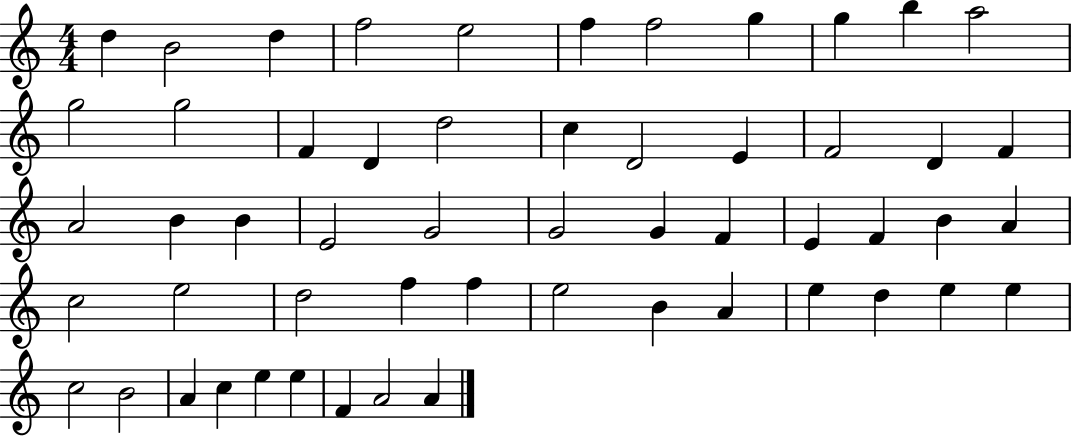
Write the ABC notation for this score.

X:1
T:
M:4/4
L:1/8
K:C
d2 B4 d2 | f4 e4 | f2 f4 g2 | g2 b2 a4 |
g4 g4 | F2 D2 d4 | c2 D4 E2 | F4 D2 F2 |
A4 B2 B2 | E4 G4 | G4 G2 F2 | E2 F2 B2 A2 |
c4 e4 | d4 f2 f2 | e4 B2 A2 | e2 d2 e2 e2 |
c4 B4 | A2 c2 e2 e2 | F2 A4 A2 |]